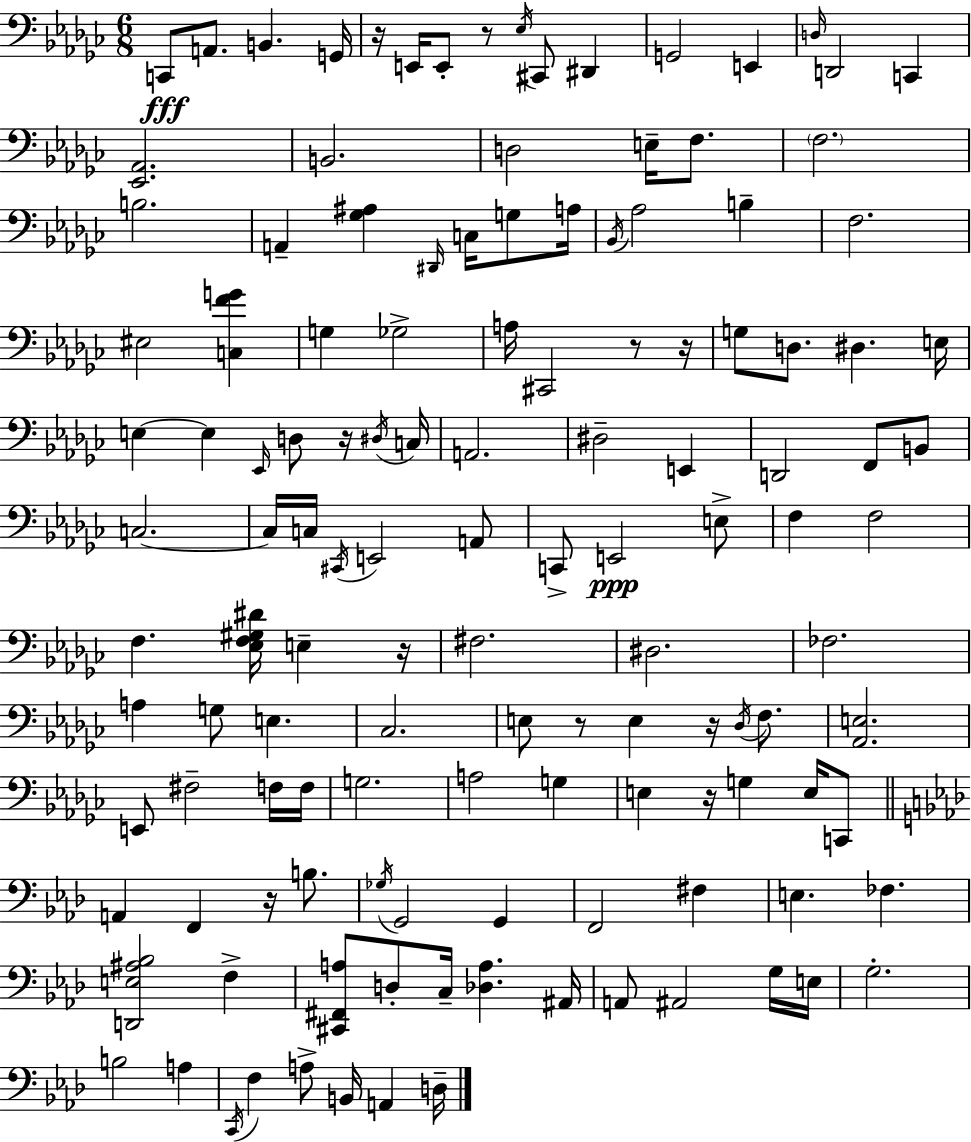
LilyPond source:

{
  \clef bass
  \numericTimeSignature
  \time 6/8
  \key ees \minor
  c,8\fff a,8. b,4. g,16 | r16 e,16 e,8-. r8 \acciaccatura { ees16 } cis,8 dis,4 | g,2 e,4 | \grace { d16 } d,2 c,4 | \break <ees, aes,>2. | b,2. | d2 e16-- f8. | \parenthesize f2. | \break b2. | a,4-- <ges ais>4 \grace { dis,16 } c16 g8 a16 | \acciaccatura { bes,16 } aes2 b4-- | f2. | \break eis2 <c f' g'>4 | g4 ges2-> | a16 cis,2 r8 r16 | g8 d8. dis4. e16 | \break e4~ e4 \grace { ees,16 } d8 r16 \acciaccatura { dis16 } c16 | a,2. | dis2-- e,4 | d,2 f,8 b,8 | \break c2.~ | c16 c16 \acciaccatura { cis,16 } e,2 a,8 | c,8-> e,2\ppp e8-> | f4 f2 | \break f4. <ees f gis dis'>16 e4-- r16 | fis2. | dis2. | fes2. | \break a4 g8 e4. | ces2. | e8 r8 e4 r16 \acciaccatura { des16 } f8. | <aes, e>2. | \break e,8 fis2-- f16 f16 | g2. | a2 g4 | e4 r16 g4 e16 c,8 | \break \bar "||" \break \key aes \major a,4 f,4 r16 b8. | \acciaccatura { ges16 } g,2 g,4 | f,2 fis4 | e4. fes4. | \break <d, e ais bes>2 f4-> | <cis, fis, a>8 d8-. c16-- <des a>4. ais,16 | a,8 ais,2 g16 e16 | g2.-. | \break b2 a4 | \acciaccatura { c,16 } f4 a8-> b,16 a,4 d16-- | \bar "|."
}